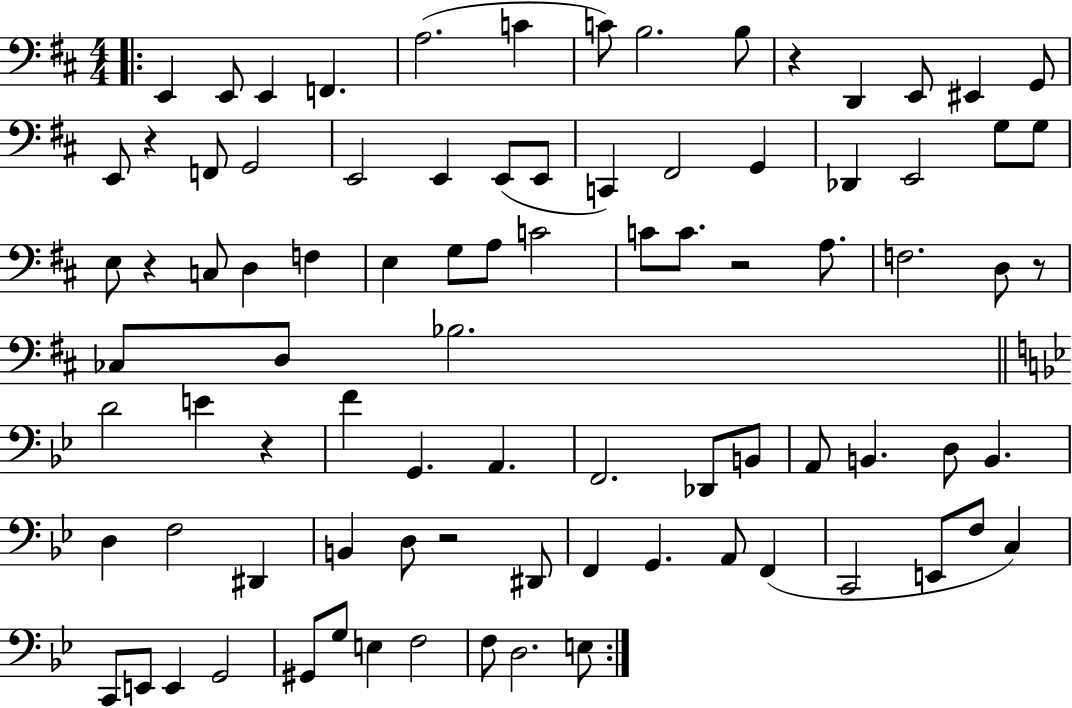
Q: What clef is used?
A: bass